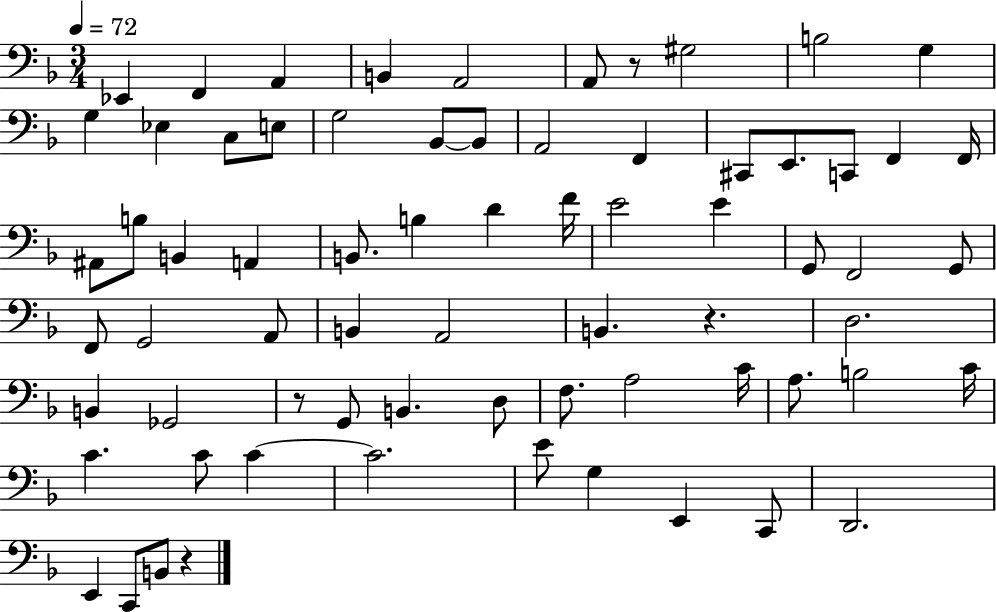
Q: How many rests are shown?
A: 4